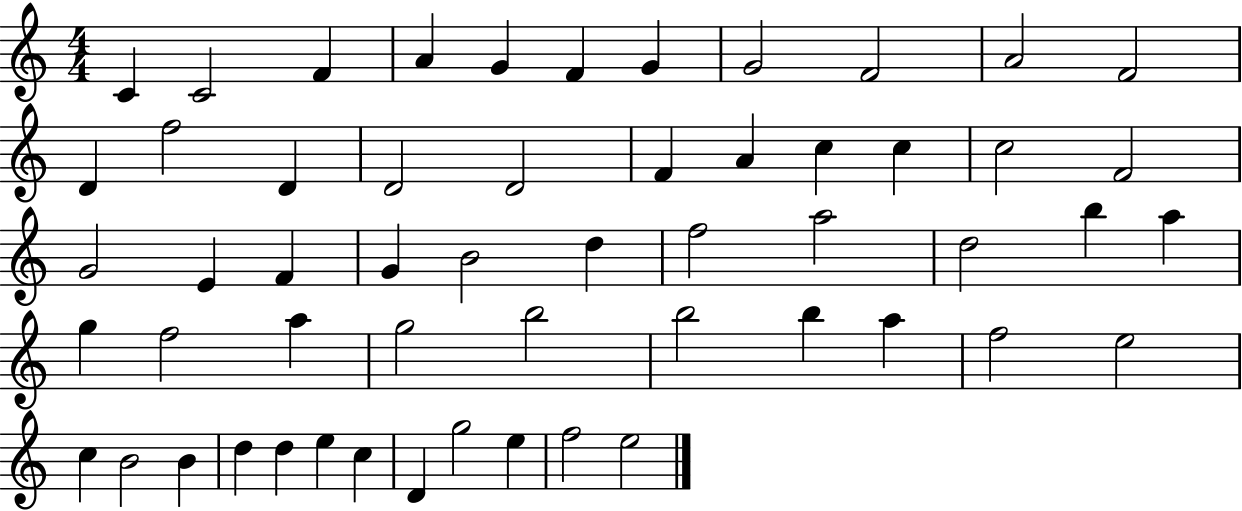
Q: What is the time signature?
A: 4/4